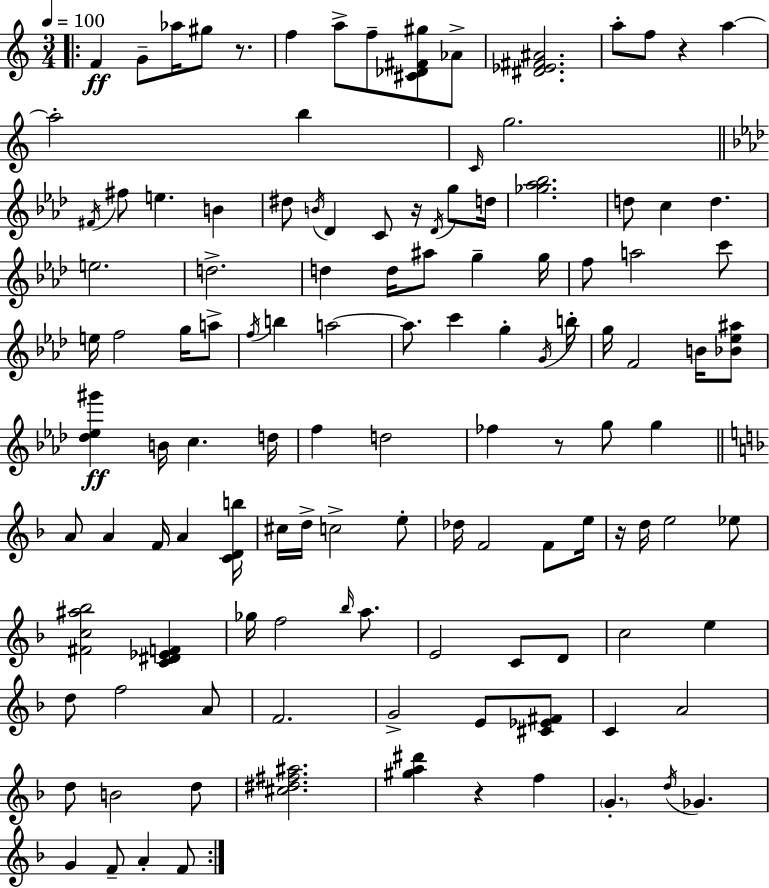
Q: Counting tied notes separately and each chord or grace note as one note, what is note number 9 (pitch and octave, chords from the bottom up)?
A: Ab4